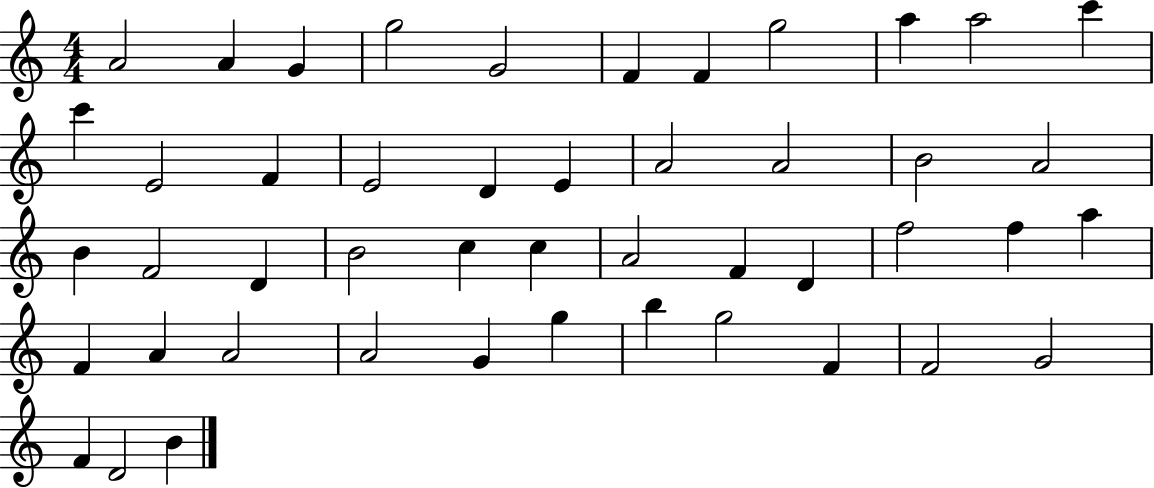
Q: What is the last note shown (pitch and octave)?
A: B4